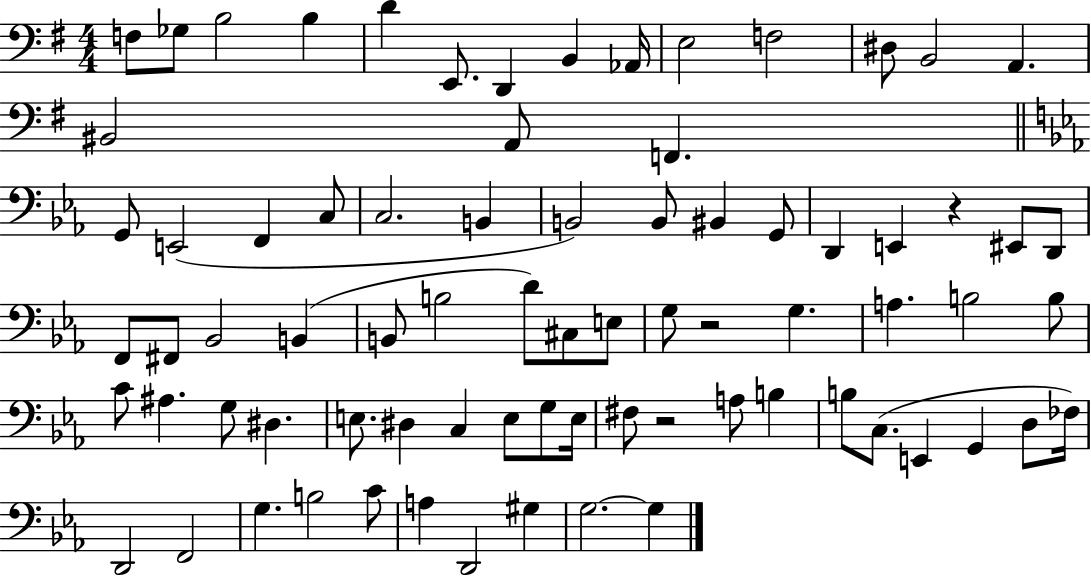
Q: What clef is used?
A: bass